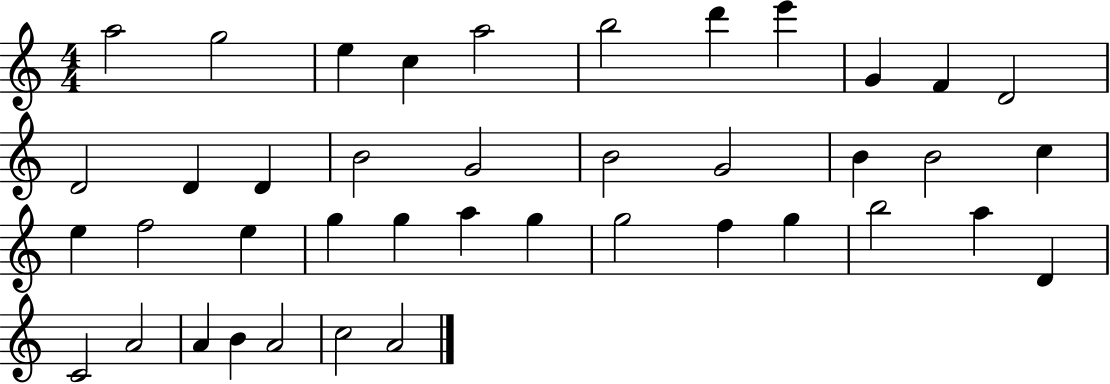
A5/h G5/h E5/q C5/q A5/h B5/h D6/q E6/q G4/q F4/q D4/h D4/h D4/q D4/q B4/h G4/h B4/h G4/h B4/q B4/h C5/q E5/q F5/h E5/q G5/q G5/q A5/q G5/q G5/h F5/q G5/q B5/h A5/q D4/q C4/h A4/h A4/q B4/q A4/h C5/h A4/h